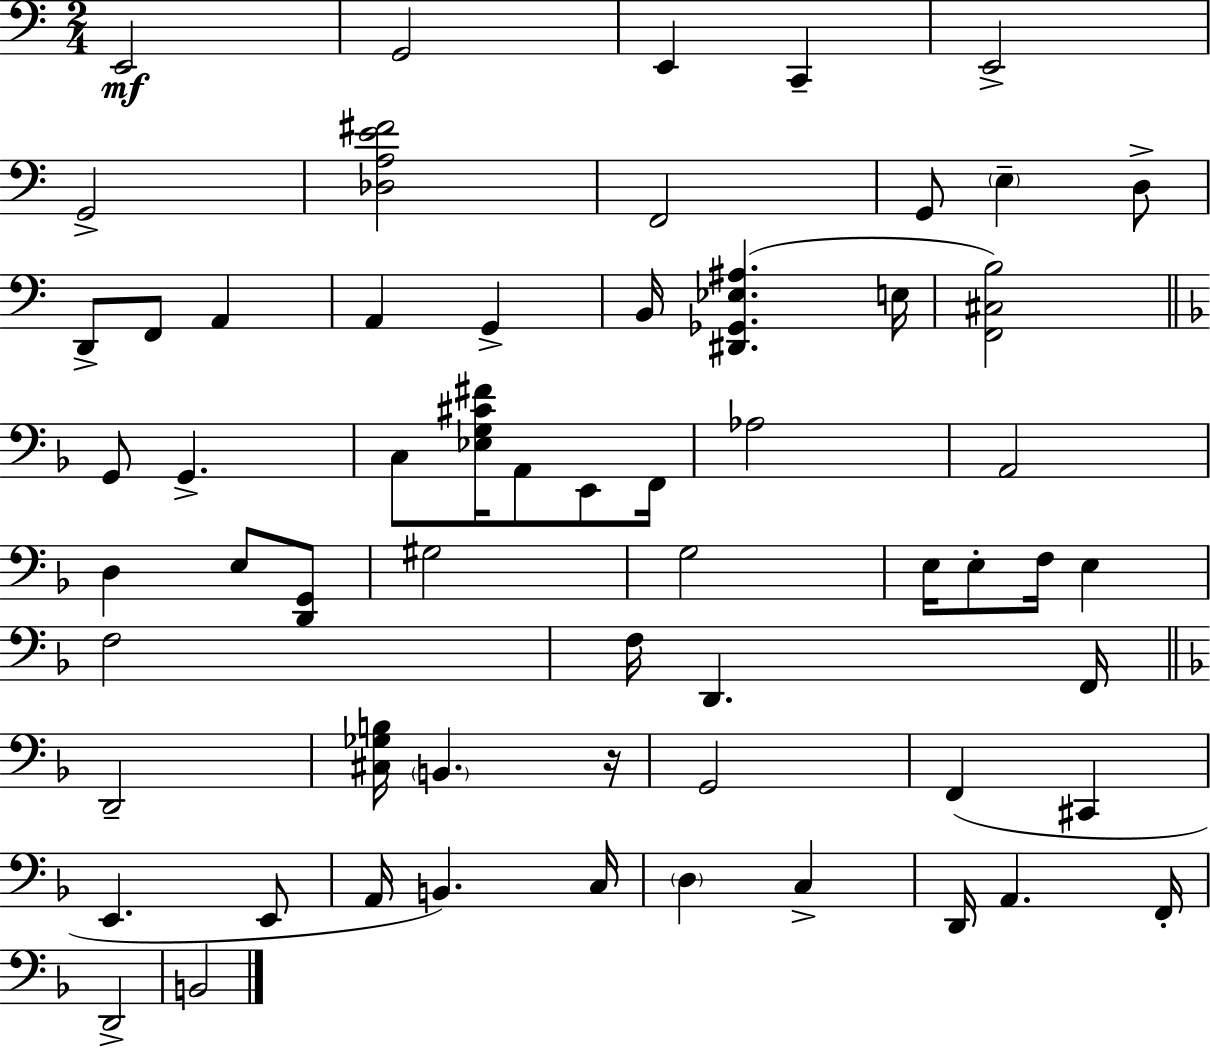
X:1
T:
M:2/4
L:1/8
K:Am clef=bass
!mf!E,,4 | G,,4 | E,,2 !tenuto!C,,2 | !accent!E,,4 |
!accent!G,,4 | [_D,A,E^F]4 | F,,4 | G,, !tenuto!E,2 !accent!D, |
!accent!D,, F,, A,,2 | A,,2 !accent!G,,2 | B,,/2 ([^D,,_G,,_E,^A,]3 =E,/2 | [F,,^C,B,]4) ||
K:F clef=bass
G,, !accent!G,,3 | C, [_E,G,^C^F]/2 A,, =E,, =F,,/2 | _A,4 | A,,4 |
D,2 E, [D,,G,,] | ^G,4 | G,4 | E,/2 .E, F,/2 E,2 |
F,4 | F,/2 D,,3 F,,/2 ||
K:F clef=bass
!tenuto!D,,4 | [^C,_G,=B,]/2 =B,,3 z/2 | G,,4 | (F,,2 ^C,,2 |
E,,3 E,, | A,,/2 =B,,3) C,/2 | D,2 !accent!C,2 | D,,/2 A,,3 .F,,/2 |
!accent!D,,4 | =B,,4 |]